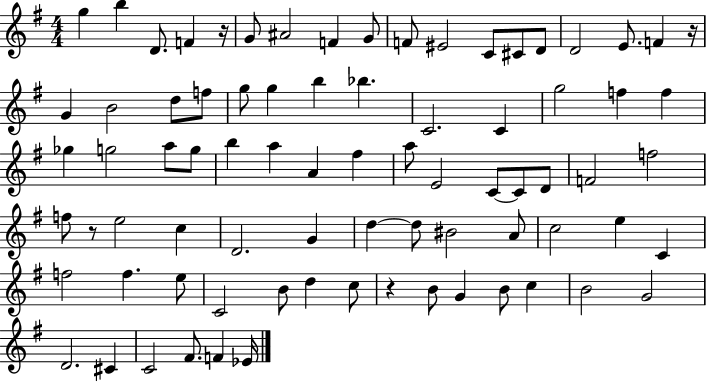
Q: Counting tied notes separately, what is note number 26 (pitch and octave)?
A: C4